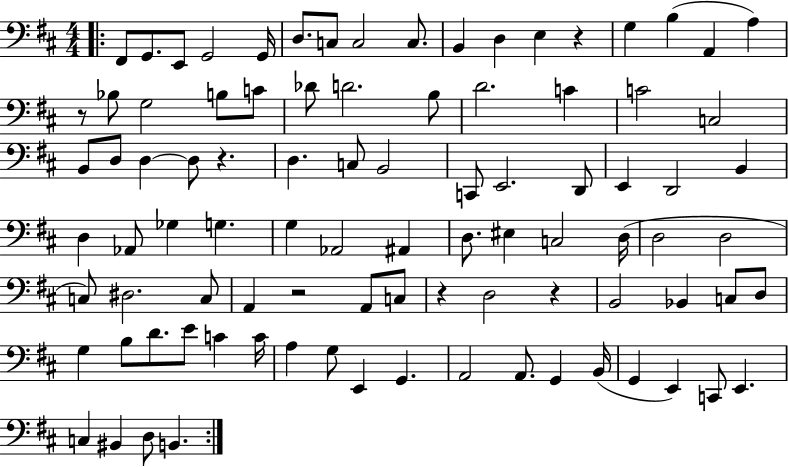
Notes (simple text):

F#2/e G2/e. E2/e G2/h G2/s D3/e. C3/e C3/h C3/e. B2/q D3/q E3/q R/q G3/q B3/q A2/q A3/q R/e Bb3/e G3/h B3/e C4/e Db4/e D4/h. B3/e D4/h. C4/q C4/h C3/h B2/e D3/e D3/q D3/e R/q. D3/q. C3/e B2/h C2/e E2/h. D2/e E2/q D2/h B2/q D3/q Ab2/e Gb3/q G3/q. G3/q Ab2/h A#2/q D3/e. E#3/q C3/h D3/s D3/h D3/h C3/e D#3/h. C3/e A2/q R/h A2/e C3/e R/q D3/h R/q B2/h Bb2/q C3/e D3/e G3/q B3/e D4/e. E4/e C4/q C4/s A3/q G3/e E2/q G2/q. A2/h A2/e. G2/q B2/s G2/q E2/q C2/e E2/q. C3/q B#2/q D3/e B2/q.